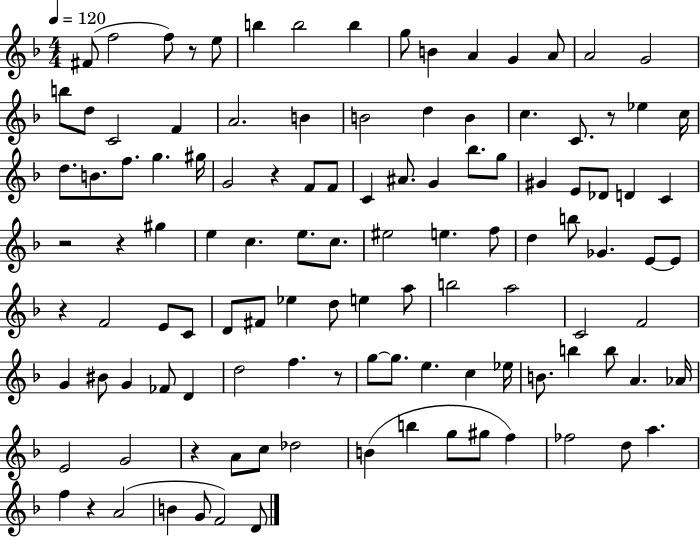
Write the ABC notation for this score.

X:1
T:
M:4/4
L:1/8
Q:1/4=120
K:F
(^F =f4 =f) z e | =b2 =b4 =b2 | g =B2 A2 G2 A | A4 G4 |
=b d C4 F2 | A6 =B2 | =B4 d2 =B2 | c3 C3/2 z _e2 c/2 |
d3/2 =B3/2 f3/2 g3 ^g/2 | G4 z2 F F | C2 ^A3/2 G2 b3/2 g | ^G2 E _D =D2 C2 |
z4 z2 ^g2 | e2 c3 e3/2 c3/2 | ^e4 =e3 f | d2 =b _G3 E- E |
z2 F4 E C | D ^F _e2 d =e2 a | =b4 a4 | C4 F4 |
G2 ^B G2 _F D2 | d4 f3 z | g- g3/2 e3 c2 _e/2 | =B3/2 =b2 =b A3 _A/2 |
E4 G4 | z2 A c _d4 | (=B2 =b2 g ^g f2) | _f4 d a3 |
f2 z2 (A4 | =B2 G F4) D |]